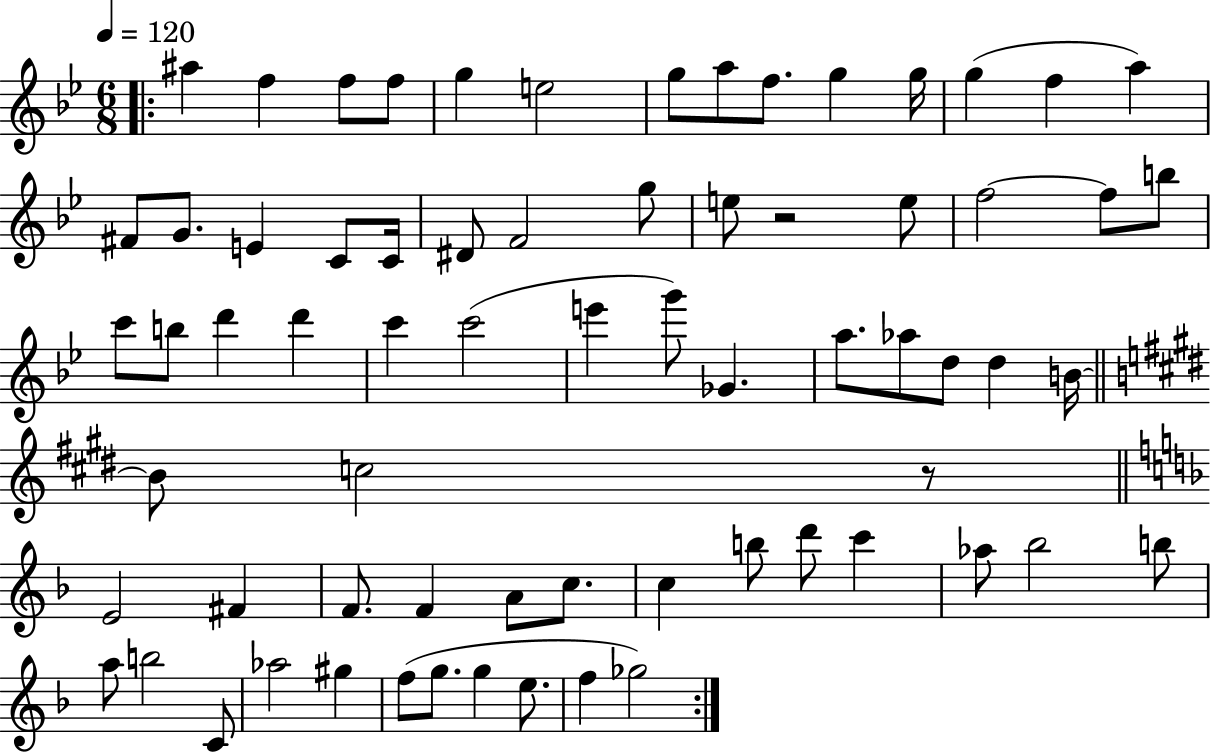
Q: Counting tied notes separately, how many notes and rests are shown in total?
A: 69